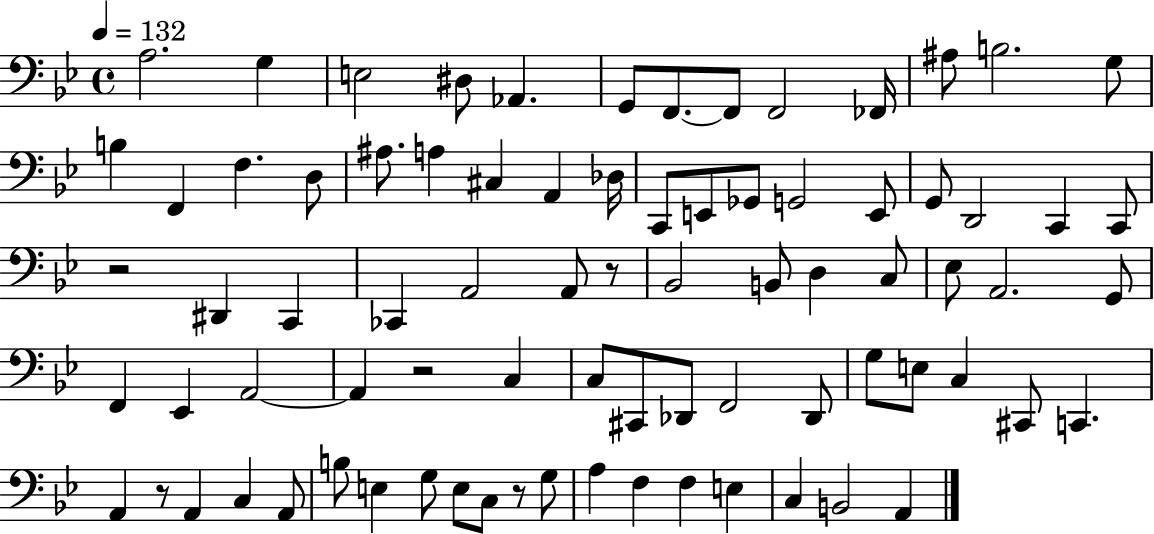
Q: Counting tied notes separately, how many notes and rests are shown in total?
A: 80